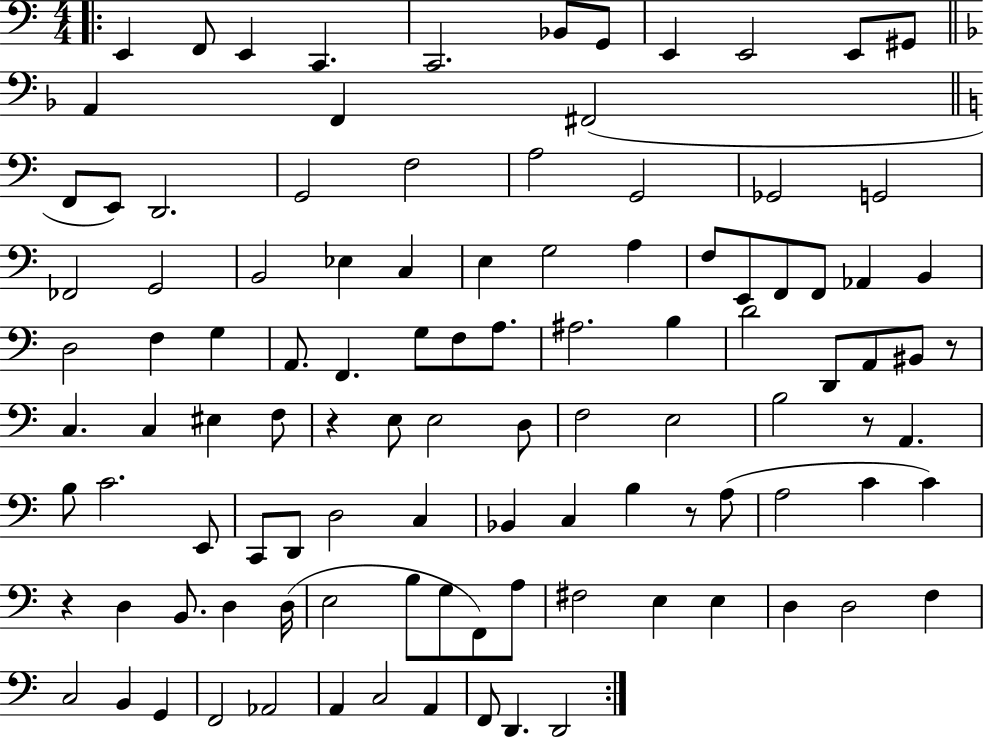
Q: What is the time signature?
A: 4/4